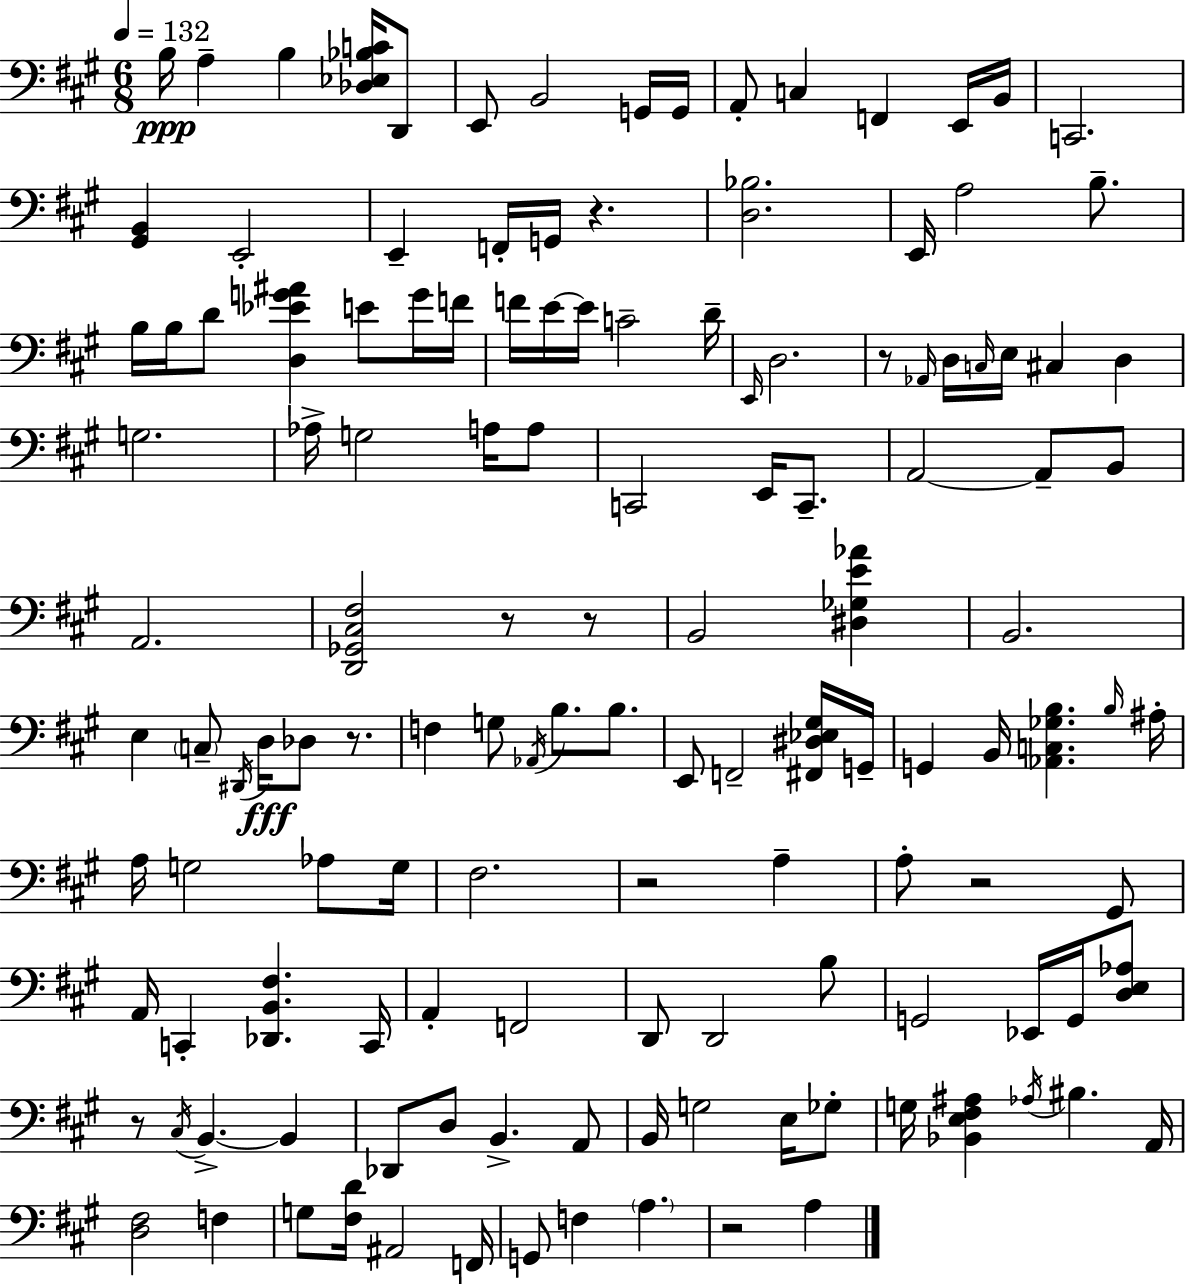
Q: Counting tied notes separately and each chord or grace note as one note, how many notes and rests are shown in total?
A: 135